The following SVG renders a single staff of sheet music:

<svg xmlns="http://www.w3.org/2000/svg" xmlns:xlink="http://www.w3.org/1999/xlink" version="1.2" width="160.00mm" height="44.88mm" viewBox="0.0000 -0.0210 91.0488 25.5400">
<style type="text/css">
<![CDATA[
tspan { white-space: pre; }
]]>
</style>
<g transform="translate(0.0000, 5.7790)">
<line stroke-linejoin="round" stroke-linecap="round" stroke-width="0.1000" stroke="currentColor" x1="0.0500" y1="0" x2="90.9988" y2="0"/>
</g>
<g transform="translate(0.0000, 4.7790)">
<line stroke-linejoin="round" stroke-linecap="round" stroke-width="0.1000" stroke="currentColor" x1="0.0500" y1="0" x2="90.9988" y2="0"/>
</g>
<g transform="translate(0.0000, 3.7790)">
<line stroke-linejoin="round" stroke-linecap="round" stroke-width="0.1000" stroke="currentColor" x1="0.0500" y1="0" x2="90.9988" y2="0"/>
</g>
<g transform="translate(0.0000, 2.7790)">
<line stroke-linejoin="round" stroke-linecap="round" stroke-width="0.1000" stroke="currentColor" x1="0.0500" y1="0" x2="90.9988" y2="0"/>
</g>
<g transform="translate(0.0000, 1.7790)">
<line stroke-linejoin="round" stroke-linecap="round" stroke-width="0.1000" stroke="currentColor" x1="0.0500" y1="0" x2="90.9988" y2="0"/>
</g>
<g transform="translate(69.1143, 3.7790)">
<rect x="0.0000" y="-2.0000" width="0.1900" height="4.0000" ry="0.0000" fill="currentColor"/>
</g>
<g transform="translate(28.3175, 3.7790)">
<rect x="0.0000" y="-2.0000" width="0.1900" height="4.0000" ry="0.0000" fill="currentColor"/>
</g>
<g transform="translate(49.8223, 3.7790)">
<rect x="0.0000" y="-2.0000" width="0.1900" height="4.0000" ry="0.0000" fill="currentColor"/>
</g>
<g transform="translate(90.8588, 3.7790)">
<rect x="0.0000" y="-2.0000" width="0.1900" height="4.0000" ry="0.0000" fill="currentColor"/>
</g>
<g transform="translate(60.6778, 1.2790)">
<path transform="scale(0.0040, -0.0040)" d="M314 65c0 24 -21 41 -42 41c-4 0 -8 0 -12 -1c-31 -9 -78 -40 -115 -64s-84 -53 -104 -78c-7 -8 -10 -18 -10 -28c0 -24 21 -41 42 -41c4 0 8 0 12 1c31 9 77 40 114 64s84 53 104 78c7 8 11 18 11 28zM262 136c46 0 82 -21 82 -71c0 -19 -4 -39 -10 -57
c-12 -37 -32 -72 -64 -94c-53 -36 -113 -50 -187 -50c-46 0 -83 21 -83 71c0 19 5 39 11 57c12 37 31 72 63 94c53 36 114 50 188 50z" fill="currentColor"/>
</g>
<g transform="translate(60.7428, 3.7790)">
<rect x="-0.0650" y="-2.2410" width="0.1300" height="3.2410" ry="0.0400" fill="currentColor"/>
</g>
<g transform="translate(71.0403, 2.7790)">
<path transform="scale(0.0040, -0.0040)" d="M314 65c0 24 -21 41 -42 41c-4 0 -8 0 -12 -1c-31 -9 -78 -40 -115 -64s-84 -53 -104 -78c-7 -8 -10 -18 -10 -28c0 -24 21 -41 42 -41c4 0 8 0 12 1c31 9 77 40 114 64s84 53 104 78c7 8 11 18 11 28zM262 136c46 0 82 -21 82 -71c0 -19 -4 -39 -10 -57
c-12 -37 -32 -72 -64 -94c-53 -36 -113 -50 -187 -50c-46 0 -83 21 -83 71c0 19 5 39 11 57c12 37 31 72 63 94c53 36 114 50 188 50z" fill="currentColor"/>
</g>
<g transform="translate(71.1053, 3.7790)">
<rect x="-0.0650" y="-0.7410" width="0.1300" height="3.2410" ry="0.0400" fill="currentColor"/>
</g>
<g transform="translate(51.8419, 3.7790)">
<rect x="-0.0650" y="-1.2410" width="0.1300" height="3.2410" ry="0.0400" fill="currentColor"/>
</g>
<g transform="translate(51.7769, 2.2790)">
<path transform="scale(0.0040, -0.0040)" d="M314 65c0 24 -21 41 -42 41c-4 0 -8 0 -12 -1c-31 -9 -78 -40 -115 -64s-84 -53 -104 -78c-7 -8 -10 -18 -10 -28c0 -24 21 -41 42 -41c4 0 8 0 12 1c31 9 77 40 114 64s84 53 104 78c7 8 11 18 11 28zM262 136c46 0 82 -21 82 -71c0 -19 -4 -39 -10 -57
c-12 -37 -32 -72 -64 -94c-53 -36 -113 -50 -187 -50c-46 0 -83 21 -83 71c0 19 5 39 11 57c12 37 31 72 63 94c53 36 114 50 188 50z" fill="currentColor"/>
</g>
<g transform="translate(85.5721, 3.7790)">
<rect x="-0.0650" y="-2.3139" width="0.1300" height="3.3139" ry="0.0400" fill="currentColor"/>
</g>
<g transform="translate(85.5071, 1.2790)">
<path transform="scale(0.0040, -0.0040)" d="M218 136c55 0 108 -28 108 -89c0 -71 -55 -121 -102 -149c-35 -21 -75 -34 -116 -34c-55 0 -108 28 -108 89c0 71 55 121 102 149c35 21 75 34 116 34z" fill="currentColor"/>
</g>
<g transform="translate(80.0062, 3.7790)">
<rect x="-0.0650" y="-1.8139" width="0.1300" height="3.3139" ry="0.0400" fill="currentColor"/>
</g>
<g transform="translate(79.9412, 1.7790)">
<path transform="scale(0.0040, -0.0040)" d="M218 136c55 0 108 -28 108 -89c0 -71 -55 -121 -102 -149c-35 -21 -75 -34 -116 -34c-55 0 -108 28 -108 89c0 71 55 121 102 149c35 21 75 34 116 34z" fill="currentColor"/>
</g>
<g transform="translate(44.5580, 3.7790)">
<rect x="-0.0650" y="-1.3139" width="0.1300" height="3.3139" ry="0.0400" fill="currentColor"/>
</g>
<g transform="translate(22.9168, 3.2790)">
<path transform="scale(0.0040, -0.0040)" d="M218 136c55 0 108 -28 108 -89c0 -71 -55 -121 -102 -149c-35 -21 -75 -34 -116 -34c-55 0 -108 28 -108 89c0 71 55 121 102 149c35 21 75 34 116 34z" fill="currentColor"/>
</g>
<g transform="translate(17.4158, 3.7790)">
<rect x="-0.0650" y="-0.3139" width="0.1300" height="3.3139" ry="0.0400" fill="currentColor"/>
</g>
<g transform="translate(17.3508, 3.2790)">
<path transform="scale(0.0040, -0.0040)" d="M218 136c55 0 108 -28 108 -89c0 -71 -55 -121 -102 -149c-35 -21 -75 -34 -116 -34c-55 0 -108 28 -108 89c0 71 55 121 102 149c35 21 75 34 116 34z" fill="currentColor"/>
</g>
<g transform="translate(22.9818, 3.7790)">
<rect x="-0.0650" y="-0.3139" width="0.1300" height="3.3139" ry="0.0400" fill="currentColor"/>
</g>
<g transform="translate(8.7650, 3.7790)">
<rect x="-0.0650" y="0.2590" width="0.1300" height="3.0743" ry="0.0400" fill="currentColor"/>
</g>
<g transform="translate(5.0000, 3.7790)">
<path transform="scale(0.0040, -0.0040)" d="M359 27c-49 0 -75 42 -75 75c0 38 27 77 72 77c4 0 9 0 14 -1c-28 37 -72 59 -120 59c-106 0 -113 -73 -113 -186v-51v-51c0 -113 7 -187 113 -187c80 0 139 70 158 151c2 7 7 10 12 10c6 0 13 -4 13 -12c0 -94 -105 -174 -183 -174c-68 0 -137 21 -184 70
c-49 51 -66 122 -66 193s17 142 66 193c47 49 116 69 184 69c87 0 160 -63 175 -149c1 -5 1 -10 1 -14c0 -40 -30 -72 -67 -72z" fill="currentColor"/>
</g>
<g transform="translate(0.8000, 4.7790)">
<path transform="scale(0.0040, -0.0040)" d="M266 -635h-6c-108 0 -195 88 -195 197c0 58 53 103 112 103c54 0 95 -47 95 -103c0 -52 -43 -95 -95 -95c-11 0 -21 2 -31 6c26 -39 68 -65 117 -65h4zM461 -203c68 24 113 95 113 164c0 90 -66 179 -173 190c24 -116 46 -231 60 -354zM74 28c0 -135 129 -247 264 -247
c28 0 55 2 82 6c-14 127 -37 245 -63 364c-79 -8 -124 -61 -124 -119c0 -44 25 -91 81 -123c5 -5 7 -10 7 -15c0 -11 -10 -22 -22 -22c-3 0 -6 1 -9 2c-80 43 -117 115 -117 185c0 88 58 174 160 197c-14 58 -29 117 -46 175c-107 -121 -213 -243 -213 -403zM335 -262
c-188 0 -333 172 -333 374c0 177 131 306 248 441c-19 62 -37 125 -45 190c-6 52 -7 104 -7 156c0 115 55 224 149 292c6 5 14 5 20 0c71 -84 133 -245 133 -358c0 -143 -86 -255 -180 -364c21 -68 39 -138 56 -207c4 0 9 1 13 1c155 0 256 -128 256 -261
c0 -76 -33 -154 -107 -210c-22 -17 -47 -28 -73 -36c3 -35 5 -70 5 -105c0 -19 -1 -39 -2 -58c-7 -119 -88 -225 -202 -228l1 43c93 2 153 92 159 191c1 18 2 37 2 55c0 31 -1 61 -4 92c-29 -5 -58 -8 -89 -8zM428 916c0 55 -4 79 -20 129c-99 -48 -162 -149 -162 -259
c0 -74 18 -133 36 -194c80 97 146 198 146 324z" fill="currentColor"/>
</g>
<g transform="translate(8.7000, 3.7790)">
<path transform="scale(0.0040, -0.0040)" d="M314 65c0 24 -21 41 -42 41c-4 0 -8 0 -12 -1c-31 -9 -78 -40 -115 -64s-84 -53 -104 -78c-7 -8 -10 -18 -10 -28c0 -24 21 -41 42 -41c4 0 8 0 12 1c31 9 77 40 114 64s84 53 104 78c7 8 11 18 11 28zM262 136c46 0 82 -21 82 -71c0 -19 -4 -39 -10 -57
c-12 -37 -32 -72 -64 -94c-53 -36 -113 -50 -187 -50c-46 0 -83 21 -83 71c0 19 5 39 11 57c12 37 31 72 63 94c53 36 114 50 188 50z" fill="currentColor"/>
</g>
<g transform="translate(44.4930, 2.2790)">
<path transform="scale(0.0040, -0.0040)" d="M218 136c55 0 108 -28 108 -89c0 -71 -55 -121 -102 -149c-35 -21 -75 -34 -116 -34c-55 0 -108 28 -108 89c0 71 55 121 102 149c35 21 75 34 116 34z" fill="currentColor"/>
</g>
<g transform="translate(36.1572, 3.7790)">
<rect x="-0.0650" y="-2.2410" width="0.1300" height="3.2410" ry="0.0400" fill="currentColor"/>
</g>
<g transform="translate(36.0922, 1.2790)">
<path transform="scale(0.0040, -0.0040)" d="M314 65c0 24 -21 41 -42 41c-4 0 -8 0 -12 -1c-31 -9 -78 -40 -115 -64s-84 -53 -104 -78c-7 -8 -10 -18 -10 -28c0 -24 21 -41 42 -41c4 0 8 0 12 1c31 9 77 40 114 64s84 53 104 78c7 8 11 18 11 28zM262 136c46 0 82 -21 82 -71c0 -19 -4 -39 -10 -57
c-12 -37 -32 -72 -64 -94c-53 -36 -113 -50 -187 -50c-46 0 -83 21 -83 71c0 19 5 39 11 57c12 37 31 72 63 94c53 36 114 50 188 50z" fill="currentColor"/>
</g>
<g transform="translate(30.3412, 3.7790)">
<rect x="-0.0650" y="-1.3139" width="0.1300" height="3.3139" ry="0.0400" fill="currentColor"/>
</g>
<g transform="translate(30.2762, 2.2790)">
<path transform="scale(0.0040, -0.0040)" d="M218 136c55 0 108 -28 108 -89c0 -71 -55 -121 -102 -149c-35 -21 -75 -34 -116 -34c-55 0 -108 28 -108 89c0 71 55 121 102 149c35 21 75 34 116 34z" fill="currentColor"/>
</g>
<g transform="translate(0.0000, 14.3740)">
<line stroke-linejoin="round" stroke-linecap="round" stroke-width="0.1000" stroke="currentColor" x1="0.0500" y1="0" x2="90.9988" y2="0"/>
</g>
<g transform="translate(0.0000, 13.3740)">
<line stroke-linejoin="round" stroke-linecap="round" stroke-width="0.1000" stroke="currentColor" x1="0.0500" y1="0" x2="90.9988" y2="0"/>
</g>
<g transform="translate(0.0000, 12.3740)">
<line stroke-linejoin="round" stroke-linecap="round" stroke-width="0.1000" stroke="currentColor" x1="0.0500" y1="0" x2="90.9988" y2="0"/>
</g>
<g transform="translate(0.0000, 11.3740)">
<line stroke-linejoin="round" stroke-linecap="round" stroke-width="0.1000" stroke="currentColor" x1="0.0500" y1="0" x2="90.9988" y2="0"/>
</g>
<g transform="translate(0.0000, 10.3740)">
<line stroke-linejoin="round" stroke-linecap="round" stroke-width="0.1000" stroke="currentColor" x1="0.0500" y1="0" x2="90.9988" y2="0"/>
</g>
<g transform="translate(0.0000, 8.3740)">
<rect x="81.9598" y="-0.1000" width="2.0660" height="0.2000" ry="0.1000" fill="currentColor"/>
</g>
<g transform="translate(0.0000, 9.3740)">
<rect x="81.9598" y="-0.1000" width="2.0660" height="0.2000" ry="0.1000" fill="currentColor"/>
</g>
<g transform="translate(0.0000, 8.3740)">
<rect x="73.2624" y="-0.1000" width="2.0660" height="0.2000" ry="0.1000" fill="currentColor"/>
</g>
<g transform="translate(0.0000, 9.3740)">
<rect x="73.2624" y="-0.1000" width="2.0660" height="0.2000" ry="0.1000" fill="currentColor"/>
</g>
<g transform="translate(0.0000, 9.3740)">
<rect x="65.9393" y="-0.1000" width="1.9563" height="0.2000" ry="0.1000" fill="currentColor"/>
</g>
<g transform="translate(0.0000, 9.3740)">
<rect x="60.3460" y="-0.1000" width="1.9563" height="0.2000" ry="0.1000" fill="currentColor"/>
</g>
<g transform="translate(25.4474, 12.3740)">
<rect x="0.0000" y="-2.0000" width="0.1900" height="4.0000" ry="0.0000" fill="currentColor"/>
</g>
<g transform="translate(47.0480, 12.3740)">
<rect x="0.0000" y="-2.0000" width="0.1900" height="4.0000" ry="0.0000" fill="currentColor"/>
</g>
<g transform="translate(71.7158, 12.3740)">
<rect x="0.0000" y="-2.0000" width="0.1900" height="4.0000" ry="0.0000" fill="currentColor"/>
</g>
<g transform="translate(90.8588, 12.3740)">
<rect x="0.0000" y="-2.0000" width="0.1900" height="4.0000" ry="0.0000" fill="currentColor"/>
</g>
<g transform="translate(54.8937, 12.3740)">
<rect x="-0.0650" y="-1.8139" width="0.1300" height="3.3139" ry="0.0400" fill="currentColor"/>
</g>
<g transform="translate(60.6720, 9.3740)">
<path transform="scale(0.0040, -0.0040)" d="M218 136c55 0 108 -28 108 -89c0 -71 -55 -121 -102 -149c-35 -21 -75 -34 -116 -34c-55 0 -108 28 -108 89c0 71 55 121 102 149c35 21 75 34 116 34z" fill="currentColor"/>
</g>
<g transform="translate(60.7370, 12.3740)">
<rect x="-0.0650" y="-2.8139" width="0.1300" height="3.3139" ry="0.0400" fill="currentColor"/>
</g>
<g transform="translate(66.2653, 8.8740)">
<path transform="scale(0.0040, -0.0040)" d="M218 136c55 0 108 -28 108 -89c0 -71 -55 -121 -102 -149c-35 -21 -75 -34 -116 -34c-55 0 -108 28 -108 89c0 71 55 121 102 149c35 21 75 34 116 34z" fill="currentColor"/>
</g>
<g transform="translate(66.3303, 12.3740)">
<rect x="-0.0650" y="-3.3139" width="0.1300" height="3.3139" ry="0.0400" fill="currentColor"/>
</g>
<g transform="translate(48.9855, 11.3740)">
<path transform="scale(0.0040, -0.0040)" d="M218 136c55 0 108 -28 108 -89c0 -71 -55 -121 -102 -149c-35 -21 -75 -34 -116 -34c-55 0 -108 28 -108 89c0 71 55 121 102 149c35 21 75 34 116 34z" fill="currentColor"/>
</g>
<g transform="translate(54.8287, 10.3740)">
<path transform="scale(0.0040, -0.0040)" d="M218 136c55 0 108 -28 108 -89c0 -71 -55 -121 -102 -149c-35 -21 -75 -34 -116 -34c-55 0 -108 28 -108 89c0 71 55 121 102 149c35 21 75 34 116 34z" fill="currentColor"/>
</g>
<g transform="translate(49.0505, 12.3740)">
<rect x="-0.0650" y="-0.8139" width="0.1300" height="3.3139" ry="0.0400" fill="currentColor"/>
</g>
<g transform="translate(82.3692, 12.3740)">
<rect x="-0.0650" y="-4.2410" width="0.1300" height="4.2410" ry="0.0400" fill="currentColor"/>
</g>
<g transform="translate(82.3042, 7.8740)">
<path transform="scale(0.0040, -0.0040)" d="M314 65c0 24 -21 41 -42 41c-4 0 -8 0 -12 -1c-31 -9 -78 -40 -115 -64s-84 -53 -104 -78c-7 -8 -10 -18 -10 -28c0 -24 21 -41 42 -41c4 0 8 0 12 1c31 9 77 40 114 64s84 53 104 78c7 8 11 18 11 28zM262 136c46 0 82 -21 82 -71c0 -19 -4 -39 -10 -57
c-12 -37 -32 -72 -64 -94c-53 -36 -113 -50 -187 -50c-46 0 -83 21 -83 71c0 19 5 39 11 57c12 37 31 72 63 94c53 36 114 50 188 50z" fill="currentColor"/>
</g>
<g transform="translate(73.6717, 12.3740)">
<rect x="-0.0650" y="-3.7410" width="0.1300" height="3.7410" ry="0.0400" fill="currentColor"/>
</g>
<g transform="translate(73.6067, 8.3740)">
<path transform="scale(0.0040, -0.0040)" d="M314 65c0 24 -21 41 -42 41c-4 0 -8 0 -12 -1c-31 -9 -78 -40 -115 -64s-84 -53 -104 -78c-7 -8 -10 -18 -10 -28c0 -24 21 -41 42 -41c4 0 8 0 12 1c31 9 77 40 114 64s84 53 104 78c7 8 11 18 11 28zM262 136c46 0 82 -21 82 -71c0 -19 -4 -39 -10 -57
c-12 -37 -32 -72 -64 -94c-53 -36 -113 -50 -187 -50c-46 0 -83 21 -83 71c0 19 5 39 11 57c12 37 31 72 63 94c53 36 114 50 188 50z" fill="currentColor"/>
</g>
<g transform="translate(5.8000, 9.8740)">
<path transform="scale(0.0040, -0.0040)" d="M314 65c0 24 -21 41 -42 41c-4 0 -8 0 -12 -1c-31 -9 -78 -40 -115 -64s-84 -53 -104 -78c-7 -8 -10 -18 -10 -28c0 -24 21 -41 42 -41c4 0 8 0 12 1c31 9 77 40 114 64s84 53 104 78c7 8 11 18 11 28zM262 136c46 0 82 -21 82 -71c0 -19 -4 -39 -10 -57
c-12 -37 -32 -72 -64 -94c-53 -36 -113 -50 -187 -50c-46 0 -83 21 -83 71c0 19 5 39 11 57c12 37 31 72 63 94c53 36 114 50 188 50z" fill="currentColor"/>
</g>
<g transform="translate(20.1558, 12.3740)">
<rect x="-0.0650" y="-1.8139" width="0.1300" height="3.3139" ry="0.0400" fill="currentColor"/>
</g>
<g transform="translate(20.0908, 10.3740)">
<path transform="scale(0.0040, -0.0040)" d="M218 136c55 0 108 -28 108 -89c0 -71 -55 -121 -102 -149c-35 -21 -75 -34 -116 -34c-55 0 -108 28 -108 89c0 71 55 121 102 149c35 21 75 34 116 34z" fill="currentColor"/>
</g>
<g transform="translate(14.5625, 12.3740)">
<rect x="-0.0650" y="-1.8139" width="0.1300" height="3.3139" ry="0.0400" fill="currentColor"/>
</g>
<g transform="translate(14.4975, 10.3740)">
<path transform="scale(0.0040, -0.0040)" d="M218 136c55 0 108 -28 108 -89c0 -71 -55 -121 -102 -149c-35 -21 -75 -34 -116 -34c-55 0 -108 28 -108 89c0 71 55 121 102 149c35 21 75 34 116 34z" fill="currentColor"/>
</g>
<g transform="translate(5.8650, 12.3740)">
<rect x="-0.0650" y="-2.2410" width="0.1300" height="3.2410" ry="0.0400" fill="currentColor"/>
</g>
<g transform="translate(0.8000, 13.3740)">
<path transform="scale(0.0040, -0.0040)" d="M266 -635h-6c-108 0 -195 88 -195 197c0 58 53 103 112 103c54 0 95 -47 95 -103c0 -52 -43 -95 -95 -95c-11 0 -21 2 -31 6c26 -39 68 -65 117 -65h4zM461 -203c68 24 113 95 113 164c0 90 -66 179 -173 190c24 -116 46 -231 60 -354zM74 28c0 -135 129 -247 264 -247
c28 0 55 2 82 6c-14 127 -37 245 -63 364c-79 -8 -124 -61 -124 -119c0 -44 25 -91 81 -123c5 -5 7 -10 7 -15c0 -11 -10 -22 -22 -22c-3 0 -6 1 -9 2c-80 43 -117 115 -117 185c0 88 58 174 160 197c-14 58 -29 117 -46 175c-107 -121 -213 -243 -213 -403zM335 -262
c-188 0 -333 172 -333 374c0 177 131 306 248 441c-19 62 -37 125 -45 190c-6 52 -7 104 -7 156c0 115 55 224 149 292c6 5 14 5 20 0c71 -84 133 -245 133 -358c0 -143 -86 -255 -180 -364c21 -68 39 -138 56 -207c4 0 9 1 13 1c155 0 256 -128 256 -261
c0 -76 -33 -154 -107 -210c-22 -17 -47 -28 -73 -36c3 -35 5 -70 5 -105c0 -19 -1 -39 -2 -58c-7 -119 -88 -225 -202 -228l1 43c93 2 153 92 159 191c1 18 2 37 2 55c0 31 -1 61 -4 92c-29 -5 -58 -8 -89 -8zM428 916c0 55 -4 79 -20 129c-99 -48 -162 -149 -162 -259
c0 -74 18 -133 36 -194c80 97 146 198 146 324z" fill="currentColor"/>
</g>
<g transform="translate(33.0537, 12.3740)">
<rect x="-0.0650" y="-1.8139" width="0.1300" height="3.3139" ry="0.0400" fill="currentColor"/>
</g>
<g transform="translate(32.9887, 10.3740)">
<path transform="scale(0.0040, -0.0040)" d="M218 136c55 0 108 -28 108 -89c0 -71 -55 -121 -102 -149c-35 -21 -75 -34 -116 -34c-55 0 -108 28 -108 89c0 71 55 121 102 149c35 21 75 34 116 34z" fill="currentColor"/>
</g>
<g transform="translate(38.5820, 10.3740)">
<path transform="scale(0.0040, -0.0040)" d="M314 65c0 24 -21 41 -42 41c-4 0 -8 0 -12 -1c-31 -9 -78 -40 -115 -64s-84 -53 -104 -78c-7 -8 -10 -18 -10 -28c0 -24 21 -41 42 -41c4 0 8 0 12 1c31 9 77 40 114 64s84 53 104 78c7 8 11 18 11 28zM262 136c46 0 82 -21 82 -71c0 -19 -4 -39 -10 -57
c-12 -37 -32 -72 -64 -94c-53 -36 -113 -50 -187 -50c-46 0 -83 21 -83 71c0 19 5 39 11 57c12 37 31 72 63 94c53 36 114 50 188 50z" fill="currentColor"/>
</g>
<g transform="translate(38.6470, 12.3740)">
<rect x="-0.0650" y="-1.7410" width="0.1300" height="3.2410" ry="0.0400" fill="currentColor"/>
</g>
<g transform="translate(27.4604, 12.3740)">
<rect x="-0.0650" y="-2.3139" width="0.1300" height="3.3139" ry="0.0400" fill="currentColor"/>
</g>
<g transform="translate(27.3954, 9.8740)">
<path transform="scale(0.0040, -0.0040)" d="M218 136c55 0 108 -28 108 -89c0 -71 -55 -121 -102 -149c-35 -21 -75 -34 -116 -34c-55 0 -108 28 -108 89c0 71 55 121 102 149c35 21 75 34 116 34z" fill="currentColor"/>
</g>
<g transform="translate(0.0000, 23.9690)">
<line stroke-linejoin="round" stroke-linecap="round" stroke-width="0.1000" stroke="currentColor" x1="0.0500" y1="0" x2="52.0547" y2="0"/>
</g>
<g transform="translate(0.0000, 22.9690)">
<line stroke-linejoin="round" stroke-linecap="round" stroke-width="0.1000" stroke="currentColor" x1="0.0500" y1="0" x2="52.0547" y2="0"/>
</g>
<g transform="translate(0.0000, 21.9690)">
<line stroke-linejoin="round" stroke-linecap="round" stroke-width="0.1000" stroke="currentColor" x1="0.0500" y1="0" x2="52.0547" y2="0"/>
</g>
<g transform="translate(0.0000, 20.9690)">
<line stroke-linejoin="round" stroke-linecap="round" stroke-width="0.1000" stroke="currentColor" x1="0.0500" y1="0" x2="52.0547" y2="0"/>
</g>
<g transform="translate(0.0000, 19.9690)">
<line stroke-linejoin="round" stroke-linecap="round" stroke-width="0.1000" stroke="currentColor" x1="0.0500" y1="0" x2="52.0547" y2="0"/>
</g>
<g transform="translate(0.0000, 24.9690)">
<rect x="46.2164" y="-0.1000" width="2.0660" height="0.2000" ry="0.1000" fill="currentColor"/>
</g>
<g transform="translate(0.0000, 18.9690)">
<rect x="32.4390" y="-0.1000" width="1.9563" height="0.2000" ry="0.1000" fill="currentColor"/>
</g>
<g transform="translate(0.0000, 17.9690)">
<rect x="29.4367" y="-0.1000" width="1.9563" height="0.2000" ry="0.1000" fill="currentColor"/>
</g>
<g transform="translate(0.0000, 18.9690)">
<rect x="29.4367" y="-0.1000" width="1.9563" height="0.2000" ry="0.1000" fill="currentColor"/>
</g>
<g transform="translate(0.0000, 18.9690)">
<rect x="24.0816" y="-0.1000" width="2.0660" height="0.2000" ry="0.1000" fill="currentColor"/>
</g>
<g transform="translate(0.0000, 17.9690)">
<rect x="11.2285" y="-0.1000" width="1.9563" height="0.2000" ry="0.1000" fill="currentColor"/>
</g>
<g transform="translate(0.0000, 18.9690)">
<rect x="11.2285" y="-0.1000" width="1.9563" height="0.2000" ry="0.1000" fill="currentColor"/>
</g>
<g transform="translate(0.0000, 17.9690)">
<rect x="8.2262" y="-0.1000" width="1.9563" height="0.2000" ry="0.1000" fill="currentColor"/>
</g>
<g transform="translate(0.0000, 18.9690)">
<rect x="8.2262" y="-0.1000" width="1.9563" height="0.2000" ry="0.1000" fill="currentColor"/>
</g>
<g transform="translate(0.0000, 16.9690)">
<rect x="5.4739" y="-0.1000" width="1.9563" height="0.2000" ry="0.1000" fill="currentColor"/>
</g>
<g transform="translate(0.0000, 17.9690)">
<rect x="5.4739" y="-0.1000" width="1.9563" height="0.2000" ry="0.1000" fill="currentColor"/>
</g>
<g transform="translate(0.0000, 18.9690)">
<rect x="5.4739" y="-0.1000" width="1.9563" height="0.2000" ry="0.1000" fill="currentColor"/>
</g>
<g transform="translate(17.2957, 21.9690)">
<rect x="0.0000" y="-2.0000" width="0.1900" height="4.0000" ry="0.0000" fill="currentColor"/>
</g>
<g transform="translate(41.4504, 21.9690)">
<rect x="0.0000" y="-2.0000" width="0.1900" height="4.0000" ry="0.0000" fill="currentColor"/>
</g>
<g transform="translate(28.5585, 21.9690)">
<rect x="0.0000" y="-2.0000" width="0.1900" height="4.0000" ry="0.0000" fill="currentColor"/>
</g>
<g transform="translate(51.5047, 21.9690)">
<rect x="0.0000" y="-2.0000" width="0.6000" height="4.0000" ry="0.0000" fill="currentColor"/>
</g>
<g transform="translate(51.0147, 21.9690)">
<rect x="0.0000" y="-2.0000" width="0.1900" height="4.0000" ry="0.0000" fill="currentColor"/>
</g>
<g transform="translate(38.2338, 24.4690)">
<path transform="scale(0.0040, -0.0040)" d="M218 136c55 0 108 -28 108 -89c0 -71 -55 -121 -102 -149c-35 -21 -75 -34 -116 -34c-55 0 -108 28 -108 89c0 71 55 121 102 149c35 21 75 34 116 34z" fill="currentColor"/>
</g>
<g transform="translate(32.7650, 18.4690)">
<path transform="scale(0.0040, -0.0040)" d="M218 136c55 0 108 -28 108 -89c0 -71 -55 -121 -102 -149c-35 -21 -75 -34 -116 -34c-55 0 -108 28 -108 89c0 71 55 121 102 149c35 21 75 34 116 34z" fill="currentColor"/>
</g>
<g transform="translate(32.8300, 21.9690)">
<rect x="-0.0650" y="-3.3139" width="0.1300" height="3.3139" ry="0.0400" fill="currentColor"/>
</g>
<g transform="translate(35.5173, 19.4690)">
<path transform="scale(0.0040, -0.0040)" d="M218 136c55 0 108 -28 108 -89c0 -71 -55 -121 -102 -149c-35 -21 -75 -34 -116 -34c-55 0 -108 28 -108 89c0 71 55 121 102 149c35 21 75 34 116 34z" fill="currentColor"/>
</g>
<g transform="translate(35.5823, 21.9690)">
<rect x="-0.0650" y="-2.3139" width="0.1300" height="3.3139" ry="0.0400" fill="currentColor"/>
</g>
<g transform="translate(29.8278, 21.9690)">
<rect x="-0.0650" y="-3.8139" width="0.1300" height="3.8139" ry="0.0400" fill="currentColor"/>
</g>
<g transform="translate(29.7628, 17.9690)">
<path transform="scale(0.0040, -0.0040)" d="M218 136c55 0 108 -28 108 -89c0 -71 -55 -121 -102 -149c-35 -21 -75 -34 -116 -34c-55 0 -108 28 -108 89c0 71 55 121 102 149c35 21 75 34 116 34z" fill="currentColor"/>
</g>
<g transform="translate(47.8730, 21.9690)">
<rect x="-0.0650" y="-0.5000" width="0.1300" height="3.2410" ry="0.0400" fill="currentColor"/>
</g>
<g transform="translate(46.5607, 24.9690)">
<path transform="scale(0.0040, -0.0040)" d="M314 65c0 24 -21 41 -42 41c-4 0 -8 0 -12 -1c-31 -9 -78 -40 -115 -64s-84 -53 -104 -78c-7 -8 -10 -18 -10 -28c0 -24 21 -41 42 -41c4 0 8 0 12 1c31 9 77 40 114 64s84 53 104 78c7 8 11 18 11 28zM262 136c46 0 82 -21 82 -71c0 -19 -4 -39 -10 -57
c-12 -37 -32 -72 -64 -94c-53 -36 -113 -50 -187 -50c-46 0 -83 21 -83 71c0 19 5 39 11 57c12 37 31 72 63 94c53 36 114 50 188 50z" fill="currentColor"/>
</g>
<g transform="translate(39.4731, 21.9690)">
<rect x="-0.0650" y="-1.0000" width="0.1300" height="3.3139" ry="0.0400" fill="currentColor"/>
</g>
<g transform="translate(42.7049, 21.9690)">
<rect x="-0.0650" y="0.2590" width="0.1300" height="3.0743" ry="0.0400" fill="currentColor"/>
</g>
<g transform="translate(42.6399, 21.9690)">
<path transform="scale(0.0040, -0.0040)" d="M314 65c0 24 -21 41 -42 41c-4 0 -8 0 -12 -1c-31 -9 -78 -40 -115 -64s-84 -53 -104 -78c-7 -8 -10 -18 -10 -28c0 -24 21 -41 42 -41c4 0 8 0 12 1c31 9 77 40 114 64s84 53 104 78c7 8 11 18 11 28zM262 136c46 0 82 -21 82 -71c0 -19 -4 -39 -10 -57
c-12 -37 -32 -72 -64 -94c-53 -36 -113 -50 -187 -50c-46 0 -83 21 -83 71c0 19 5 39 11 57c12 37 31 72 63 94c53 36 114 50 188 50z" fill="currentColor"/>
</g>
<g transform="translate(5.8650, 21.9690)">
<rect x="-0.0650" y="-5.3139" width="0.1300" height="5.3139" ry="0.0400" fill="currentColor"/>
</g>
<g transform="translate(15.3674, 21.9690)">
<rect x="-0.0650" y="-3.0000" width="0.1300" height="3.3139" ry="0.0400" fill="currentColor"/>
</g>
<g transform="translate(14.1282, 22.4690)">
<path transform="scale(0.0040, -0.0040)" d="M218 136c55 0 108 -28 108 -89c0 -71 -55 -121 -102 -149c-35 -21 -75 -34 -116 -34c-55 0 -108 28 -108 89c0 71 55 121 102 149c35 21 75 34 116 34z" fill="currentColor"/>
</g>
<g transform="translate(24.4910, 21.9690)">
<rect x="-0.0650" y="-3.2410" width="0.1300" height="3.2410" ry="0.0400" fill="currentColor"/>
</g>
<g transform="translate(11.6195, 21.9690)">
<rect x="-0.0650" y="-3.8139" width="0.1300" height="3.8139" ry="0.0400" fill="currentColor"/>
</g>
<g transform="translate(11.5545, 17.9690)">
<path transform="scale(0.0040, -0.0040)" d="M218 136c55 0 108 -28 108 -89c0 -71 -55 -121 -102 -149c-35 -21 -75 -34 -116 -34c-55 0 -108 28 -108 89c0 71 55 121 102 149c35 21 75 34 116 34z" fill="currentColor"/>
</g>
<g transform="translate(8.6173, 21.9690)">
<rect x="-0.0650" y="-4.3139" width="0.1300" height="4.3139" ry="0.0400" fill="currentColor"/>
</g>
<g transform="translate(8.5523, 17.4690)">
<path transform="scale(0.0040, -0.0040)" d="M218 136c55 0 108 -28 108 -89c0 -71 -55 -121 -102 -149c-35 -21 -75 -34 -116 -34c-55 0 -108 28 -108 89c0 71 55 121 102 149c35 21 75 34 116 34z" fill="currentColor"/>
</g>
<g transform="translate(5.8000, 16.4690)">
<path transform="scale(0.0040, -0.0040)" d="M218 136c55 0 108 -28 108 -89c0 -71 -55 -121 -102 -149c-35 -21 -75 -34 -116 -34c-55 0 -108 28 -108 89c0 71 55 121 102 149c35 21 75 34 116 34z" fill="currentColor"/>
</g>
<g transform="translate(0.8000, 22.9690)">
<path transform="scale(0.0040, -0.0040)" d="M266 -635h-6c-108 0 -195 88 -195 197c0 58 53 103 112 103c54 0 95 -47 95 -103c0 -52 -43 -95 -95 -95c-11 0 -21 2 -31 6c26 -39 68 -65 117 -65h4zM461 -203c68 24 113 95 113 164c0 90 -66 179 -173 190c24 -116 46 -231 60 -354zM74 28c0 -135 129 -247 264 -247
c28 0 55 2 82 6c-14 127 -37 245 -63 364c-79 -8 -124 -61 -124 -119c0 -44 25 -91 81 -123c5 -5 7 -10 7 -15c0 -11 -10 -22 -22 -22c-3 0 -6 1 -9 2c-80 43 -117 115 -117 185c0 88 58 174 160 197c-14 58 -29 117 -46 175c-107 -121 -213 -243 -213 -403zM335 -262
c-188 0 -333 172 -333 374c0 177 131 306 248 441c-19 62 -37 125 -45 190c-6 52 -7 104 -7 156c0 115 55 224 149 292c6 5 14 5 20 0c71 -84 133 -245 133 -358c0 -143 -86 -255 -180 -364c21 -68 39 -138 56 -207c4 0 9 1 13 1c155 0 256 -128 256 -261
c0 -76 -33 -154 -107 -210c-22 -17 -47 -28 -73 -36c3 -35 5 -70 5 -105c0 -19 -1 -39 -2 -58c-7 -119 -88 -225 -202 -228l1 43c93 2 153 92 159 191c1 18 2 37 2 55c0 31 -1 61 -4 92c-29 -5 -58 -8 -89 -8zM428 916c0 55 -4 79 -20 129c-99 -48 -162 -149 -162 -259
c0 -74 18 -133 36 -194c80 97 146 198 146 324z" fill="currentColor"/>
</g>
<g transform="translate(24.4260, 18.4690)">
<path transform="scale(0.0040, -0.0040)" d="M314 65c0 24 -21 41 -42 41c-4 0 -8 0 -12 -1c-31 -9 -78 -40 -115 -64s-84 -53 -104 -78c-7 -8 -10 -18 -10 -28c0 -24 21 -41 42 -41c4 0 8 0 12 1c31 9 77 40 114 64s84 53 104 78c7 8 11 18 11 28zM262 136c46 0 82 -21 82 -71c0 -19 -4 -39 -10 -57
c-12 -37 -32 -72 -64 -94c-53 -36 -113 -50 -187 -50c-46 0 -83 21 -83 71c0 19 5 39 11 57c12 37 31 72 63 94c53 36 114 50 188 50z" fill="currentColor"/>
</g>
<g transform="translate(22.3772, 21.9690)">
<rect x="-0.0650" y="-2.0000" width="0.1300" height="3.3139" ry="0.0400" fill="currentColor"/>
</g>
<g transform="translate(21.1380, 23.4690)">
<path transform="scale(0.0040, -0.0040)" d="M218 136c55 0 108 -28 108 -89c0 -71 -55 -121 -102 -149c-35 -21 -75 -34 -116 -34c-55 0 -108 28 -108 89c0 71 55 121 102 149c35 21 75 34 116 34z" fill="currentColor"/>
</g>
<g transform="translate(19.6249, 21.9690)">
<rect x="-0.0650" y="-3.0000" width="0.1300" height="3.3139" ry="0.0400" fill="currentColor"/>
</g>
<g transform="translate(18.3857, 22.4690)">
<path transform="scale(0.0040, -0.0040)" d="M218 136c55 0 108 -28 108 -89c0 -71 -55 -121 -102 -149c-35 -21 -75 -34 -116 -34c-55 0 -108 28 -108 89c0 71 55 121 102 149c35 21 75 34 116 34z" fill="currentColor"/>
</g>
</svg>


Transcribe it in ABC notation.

X:1
T:
M:C
L:1/8
K:C
B4 c2 c2 | e2 g4 e2 | e4 g4 | d4 f2 g2 |
g4 f2 f2 | g2 f2 f4 | d2 f2 a2 b2 | c'4 d'4 |
f'2 d'2 c'2 A2 | A2 F2 b4 | c'2 b2 g2 D2 | B4 C4 |]